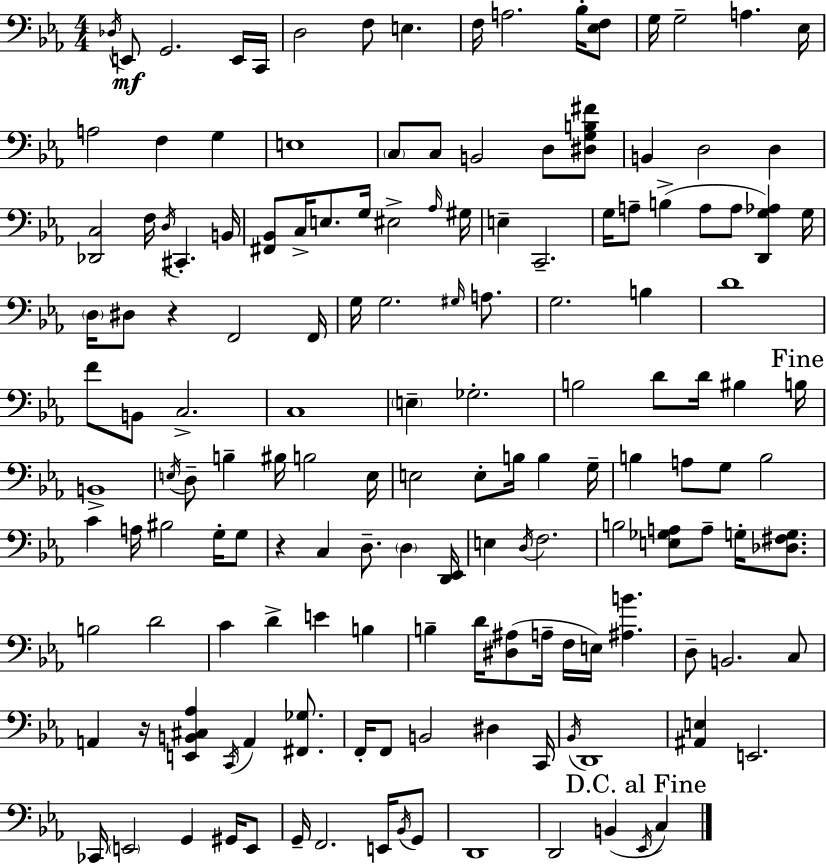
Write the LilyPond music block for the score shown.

{
  \clef bass
  \numericTimeSignature
  \time 4/4
  \key ees \major
  \acciaccatura { des16 }\mf e,8 g,2. e,16 c,16 | d2 f8 e4. | f16 a2. bes16-. <ees f>8 | g16 g2-- a4. ees16 | \break a2 f4 g4 | e1 | \parenthesize c8 c8 b,2 d8 <dis g b fis'>8 | b,4 d2 d4 | \break <des, c>2 f16 \acciaccatura { d16 } cis,4.-. b,16 | <fis, bes,>8 c16-> e8. g16 eis2-> \grace { aes16 } gis16 | e4-- c,2.-- | g16 a8-- b4->( a8 a8 <d, g aes>4) g16 | \break \parenthesize d16 dis8 r4 f,2 f,16 | g16 g2. \grace { gis16 } a8. | g2. b4 | d'1 | \break f'8 b,8 c2.-> | c1 | \parenthesize e4-- ges2.-. | b2 d'8 d'16 bis4 b16 | \break \once \override Score.RehearsalMark.break-visibility = #begin-of-line-invisible \once \override Score.RehearsalMark.self-alignment-X = #RIGHT \mark "Fine" b,1-> | \acciaccatura { e16 } d8-- b4-- bis16 b2 e16 | e2 e8-. b16 b4 g16-- | b4 a8 g8 b2 | \break c'4 a16 bis2 g16-. g8 | r4 c4 d8.-- \parenthesize d4 <d, ees,>16 | e4 \acciaccatura { d16 } f2. | b2 <e ges a>8 a8-- g16-. <des fis g>8. | \break b2 d'2 | c'4 d'4-> e'4 b4 | b4-- d'16 <dis ais>8( a16-- f16 e16) <ais b'>4. | d8-- b,2. c8 | \break a,4 r16 <e, b, cis aes>4 \acciaccatura { c,16 } a,4 <fis, ges>8. | f,16-. f,8 b,2 dis4 c,16 | \acciaccatura { bes,16 } d,1 | <ais, e>4 e,2. | \break ces,16 \parenthesize e,2 g,4 gis,16 e,8 | g,16-- f,2. e,16 \acciaccatura { bes,16 } g,8 | d,1 | d,2 b,4( \acciaccatura { ees,16 } c4) | \break \once \override Score.RehearsalMark.break-visibility = #begin-of-line-invisible \once \override Score.RehearsalMark.self-alignment-X = #RIGHT \mark "D.C. al Fine" \bar "|."
}